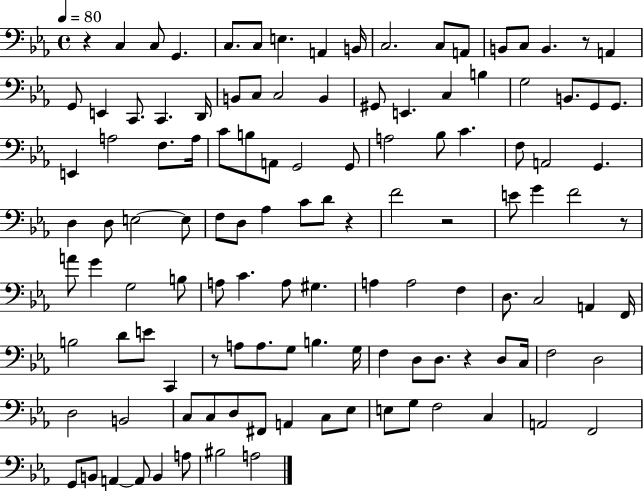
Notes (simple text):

R/q C3/q C3/e G2/q. C3/e. C3/e E3/q. A2/q B2/s C3/h. C3/e A2/e B2/e C3/e B2/q. R/e A2/q G2/e E2/q C2/e. C2/q. D2/s B2/e C3/e C3/h B2/q G#2/e E2/q. C3/q B3/q G3/h B2/e. G2/e G2/e. E2/q A3/h F3/e. A3/s C4/e B3/e A2/e G2/h G2/e A3/h Bb3/e C4/q. F3/e A2/h G2/q. D3/q D3/e E3/h E3/e F3/e D3/e Ab3/q C4/e D4/e R/q F4/h R/h E4/e G4/q F4/h R/e A4/e G4/q G3/h B3/e A3/e C4/q. A3/e G#3/q. A3/q A3/h F3/q D3/e. C3/h A2/q F2/s B3/h D4/e E4/e C2/q R/e A3/e A3/e. G3/e B3/q. G3/s F3/q D3/e D3/e. R/q D3/e C3/s F3/h D3/h D3/h B2/h C3/e C3/e D3/e F#2/e A2/q C3/e Eb3/e E3/e G3/e F3/h C3/q A2/h F2/h G2/e B2/e A2/q A2/e B2/q A3/e B#3/h A3/h